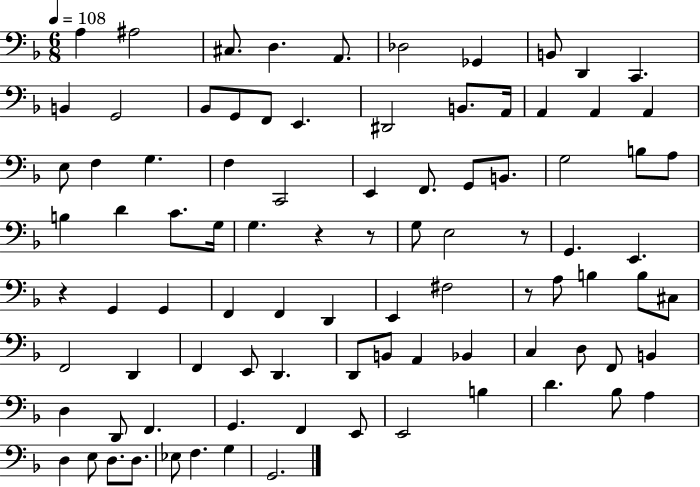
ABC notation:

X:1
T:
M:6/8
L:1/8
Q:1/4=108
K:F clef=bass
A,2 ^A,4 | ^C,3/2 D,3 A,,3/2 | _D,4 _G,,2 | =B,, D,,2 C,,3 |
=B,,2 G,,4 | B,, G,, F,, E,,3 | ^D,,4 =B,,3/2 A,,/2 | A,,2 A,,2 A,,2 |
E, F,2 G,3 | F,2 C,,4 | E,,2 F,,3/2 G,, =B,,3/2 | G,4 =B, A, |
=B,2 D2 C3/2 G,/2 | G,3 z2 z | G, E,4 z | G,,3 E,,3 |
z2 G,,2 G,,2 | F,,2 F,,2 D,,2 | E,,2 ^F,4 | z A, =B,2 =B, ^C, |
F,,4 D,,2 | F,,2 E,, D,,3 | D,, =B,, A,,2 _B,,2 | C,2 D, F,, =B,,2 |
D,2 D,, F,,3 | G,,3 F,,2 E,, | E,,4 =B,2 | D3 B, A,2 |
D,2 E, D,3/2 D,3/2 | _E, F,3 G,2 | G,,6 |]